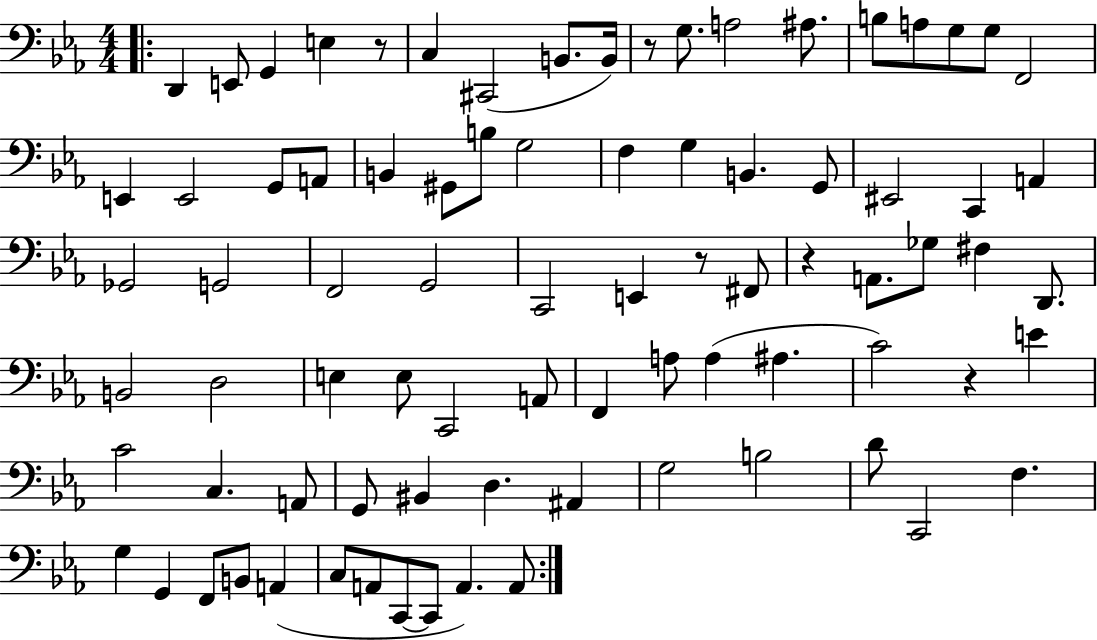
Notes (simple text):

D2/q E2/e G2/q E3/q R/e C3/q C#2/h B2/e. B2/s R/e G3/e. A3/h A#3/e. B3/e A3/e G3/e G3/e F2/h E2/q E2/h G2/e A2/e B2/q G#2/e B3/e G3/h F3/q G3/q B2/q. G2/e E#2/h C2/q A2/q Gb2/h G2/h F2/h G2/h C2/h E2/q R/e F#2/e R/q A2/e. Gb3/e F#3/q D2/e. B2/h D3/h E3/q E3/e C2/h A2/e F2/q A3/e A3/q A#3/q. C4/h R/q E4/q C4/h C3/q. A2/e G2/e B#2/q D3/q. A#2/q G3/h B3/h D4/e C2/h F3/q. G3/q G2/q F2/e B2/e A2/q C3/e A2/e C2/e C2/e A2/q. A2/e